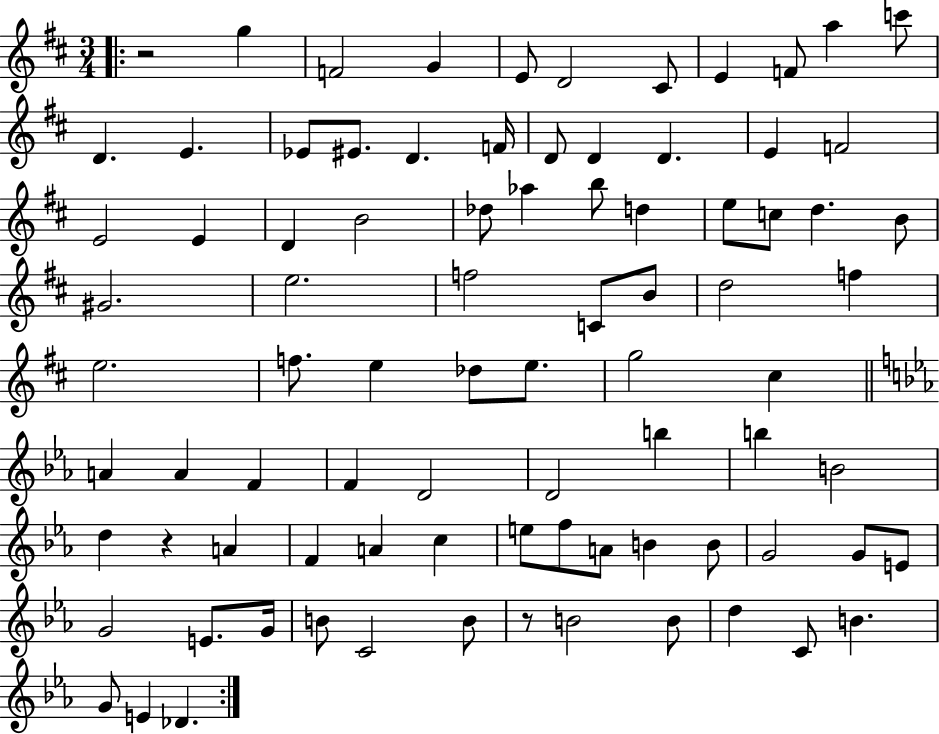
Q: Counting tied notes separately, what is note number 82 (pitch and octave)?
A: E4